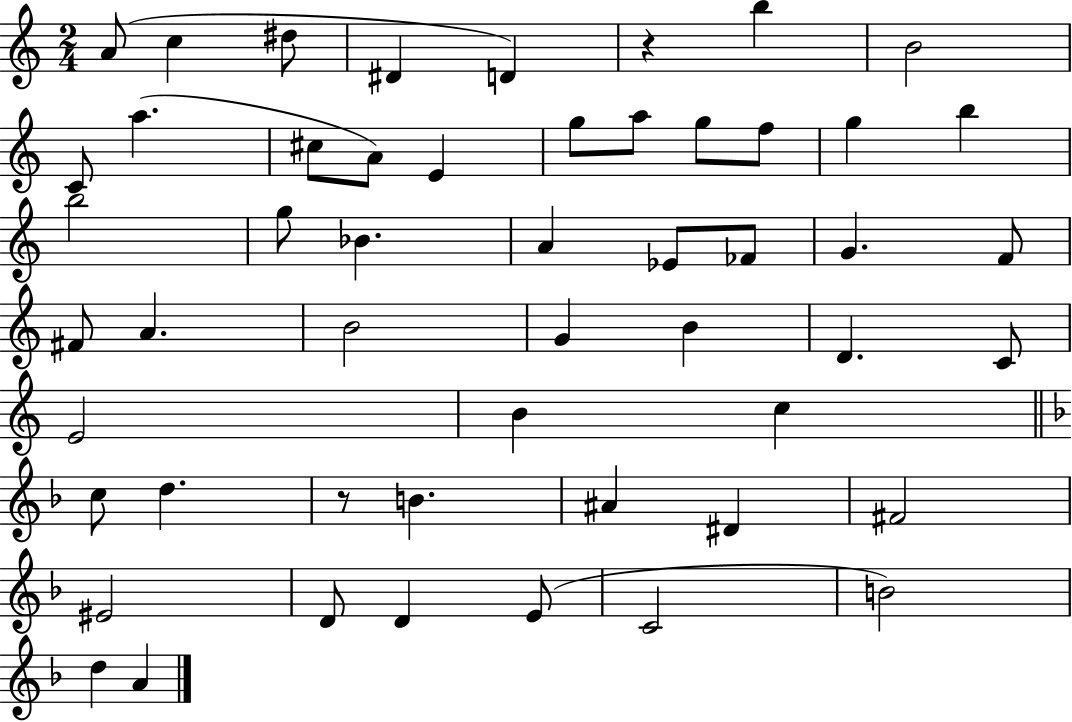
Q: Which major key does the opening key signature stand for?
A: C major